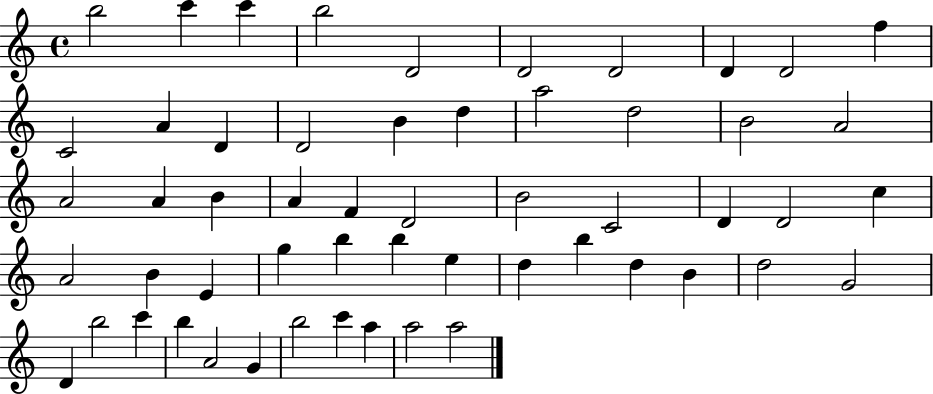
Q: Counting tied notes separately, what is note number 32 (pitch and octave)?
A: A4